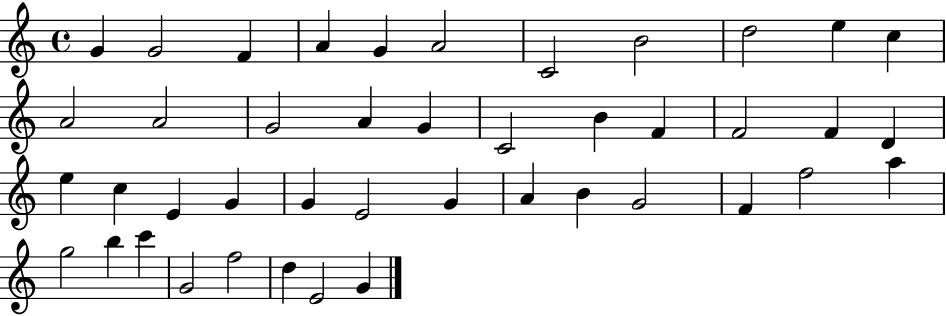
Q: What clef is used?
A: treble